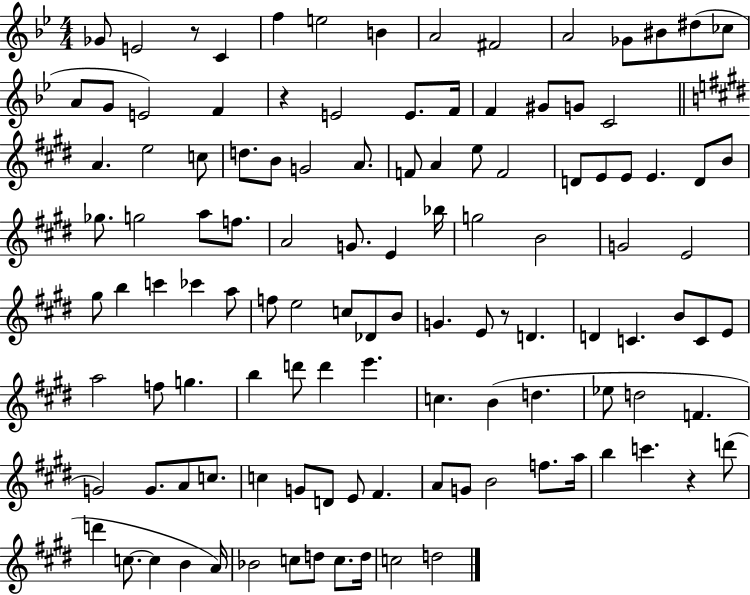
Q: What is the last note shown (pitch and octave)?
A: D5